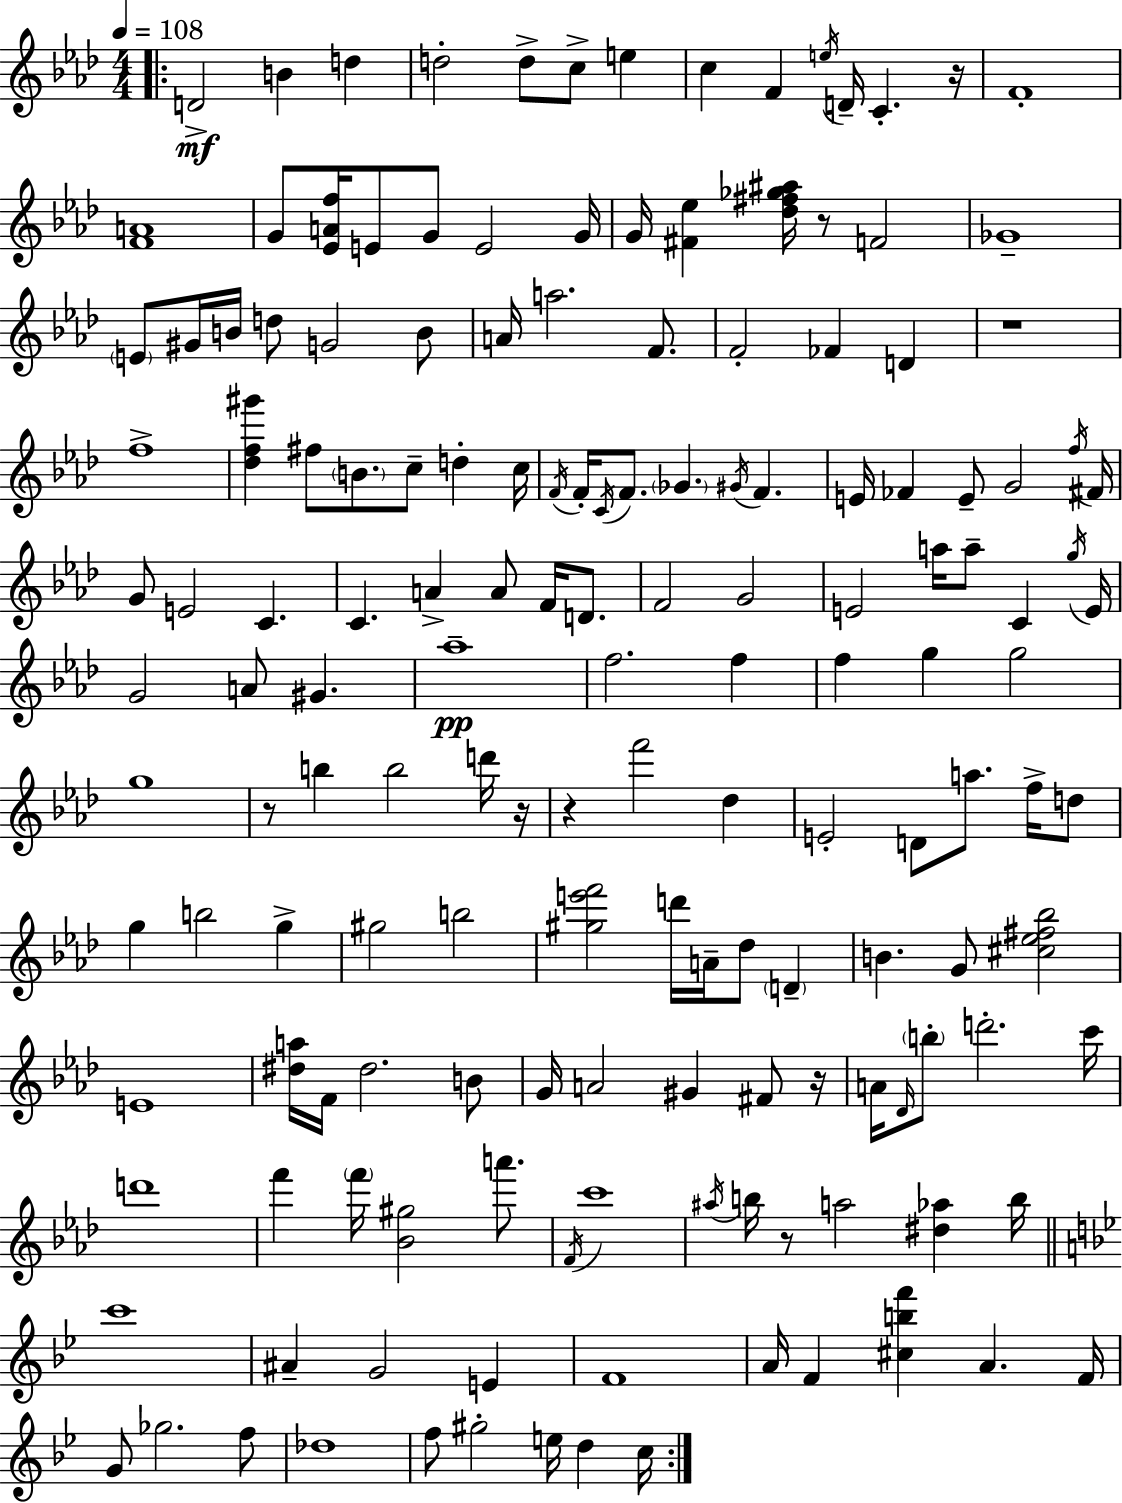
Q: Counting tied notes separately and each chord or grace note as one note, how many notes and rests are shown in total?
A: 159